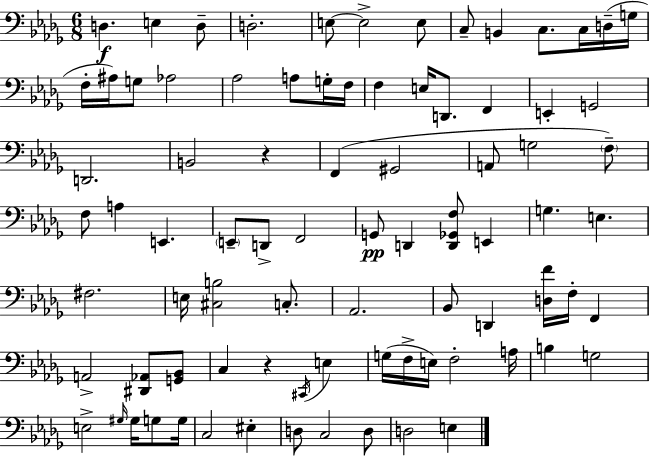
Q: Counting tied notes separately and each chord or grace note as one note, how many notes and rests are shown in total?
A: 83